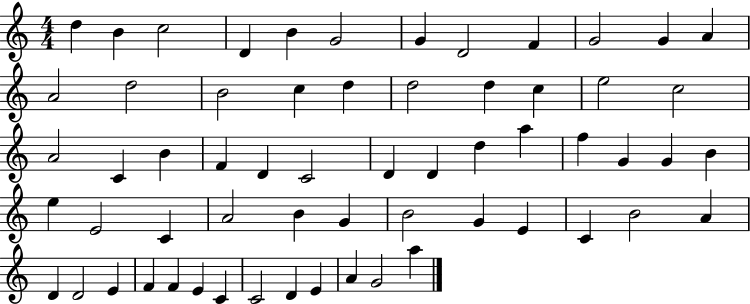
D5/q B4/q C5/h D4/q B4/q G4/h G4/q D4/h F4/q G4/h G4/q A4/q A4/h D5/h B4/h C5/q D5/q D5/h D5/q C5/q E5/h C5/h A4/h C4/q B4/q F4/q D4/q C4/h D4/q D4/q D5/q A5/q F5/q G4/q G4/q B4/q E5/q E4/h C4/q A4/h B4/q G4/q B4/h G4/q E4/q C4/q B4/h A4/q D4/q D4/h E4/q F4/q F4/q E4/q C4/q C4/h D4/q E4/q A4/q G4/h A5/q